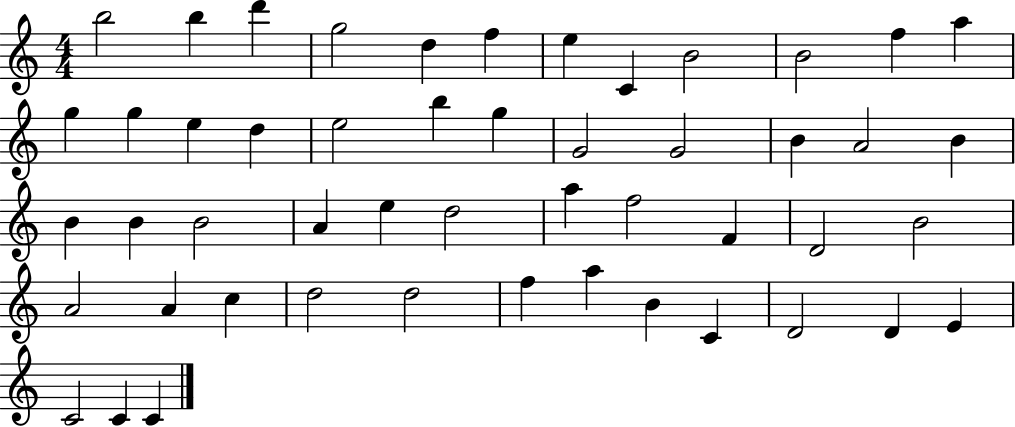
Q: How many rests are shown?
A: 0